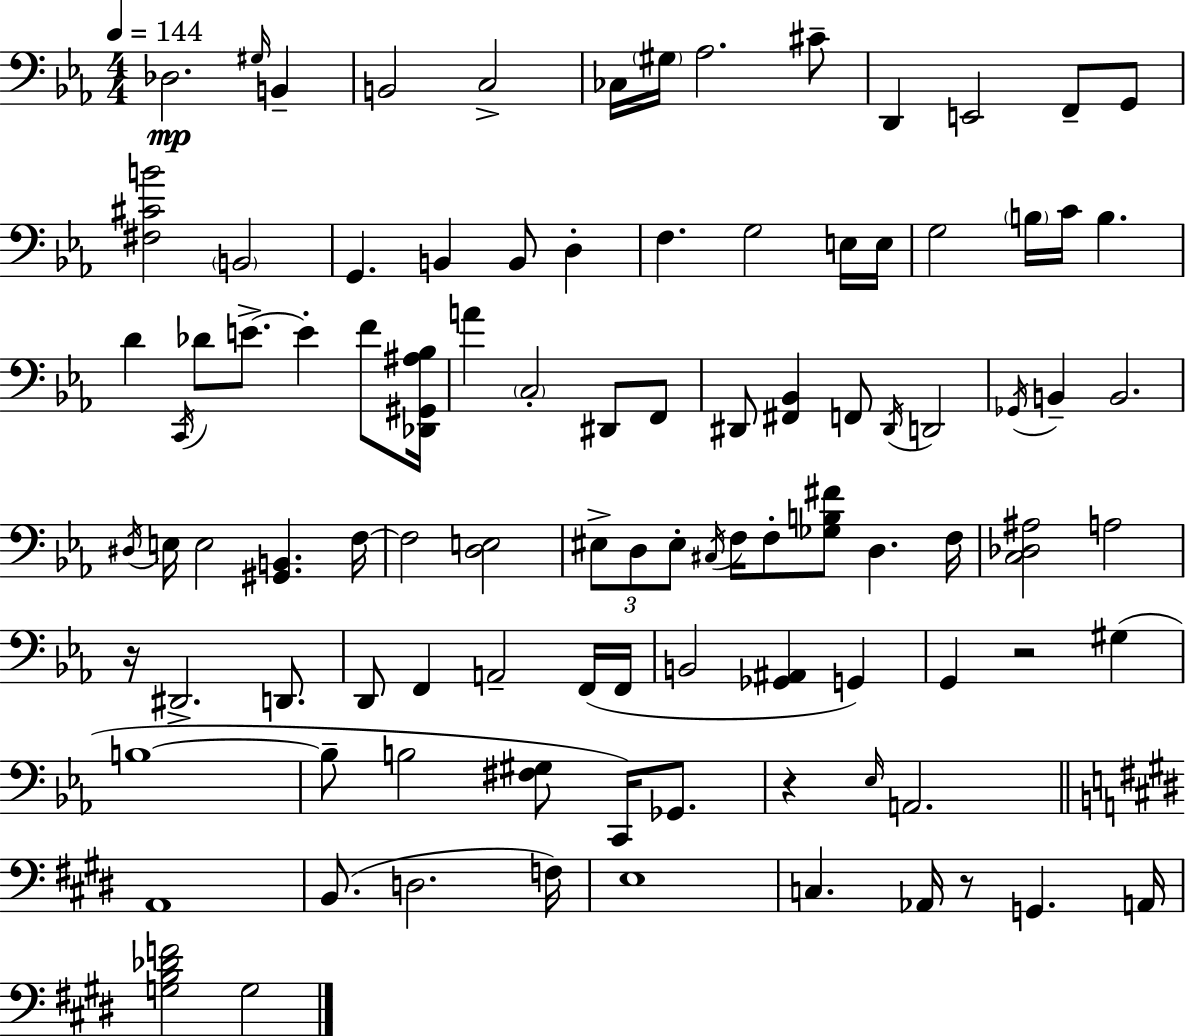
{
  \clef bass
  \numericTimeSignature
  \time 4/4
  \key ees \major
  \tempo 4 = 144
  des2.\mp \grace { gis16 } b,4-- | b,2 c2-> | ces16 \parenthesize gis16 aes2. cis'8-- | d,4 e,2 f,8-- g,8 | \break <fis cis' b'>2 \parenthesize b,2 | g,4. b,4 b,8 d4-. | f4. g2 e16 e16 | g2 \parenthesize b16 c'16 b4. | \break d'4 \acciaccatura { c,16 } des'8 e'8.->~ e'4-. f'8 <des, gis, ais bes>16 | a'4 \parenthesize c2-. dis,8 f,8 | dis,8 <fis, bes,>4 f,8 \acciaccatura { dis,16 } d,2 | \acciaccatura { ges,16 } b,4-- b,2. | \break \acciaccatura { dis16 } e16 e2 <gis, b,>4. f16~ | f2 <d e>2 | \tuplet 3/2 { eis8-> d8 eis8-. } \acciaccatura { cis16 } f16 f8-. <ges b fis'>8 d4. f16 | <c des ais>2 a2 | \break r16 dis,2.-> d,8. | d,8 f,4 a,2-- f,16( f,16 | b,2 <ges, ais,>4 g,4) | g,4 r2 gis4( | \break b1~ | b8-- b2 <fis gis>8 c,16) ges,8. | r4 \grace { ees16 } a,2. | \bar "||" \break \key e \major a,1 | b,8.( d2. f16) | e1 | c4. aes,16 r8 g,4. a,16 | \break <g b des' f'>2 g2 | \bar "|."
}